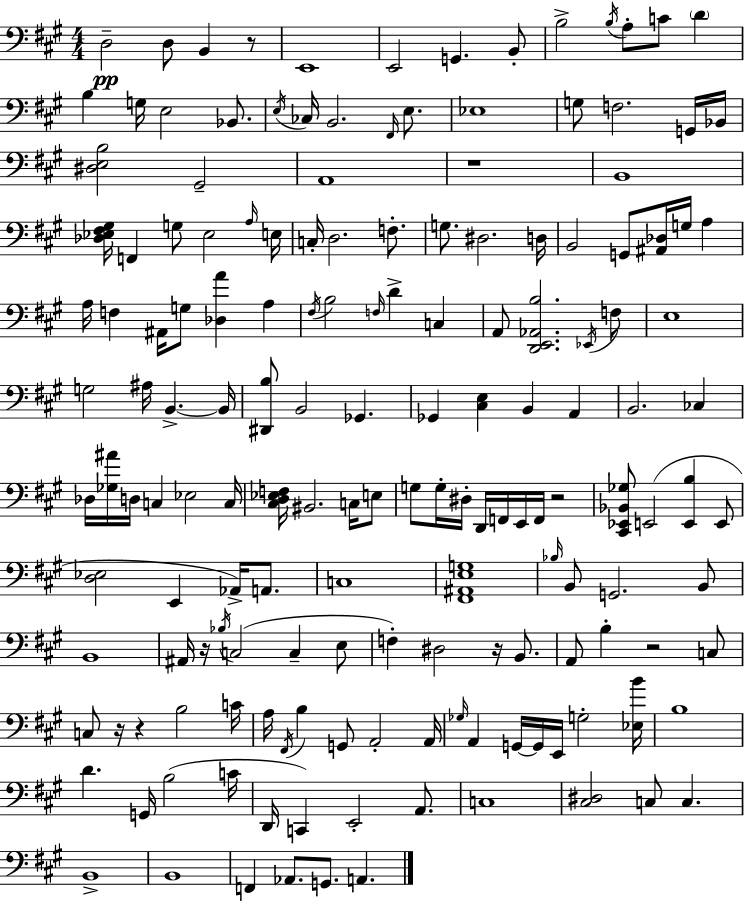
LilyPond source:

{
  \clef bass
  \numericTimeSignature
  \time 4/4
  \key a \major
  d2--\pp d8 b,4 r8 | e,1 | e,2 g,4. b,8-. | b2-> \acciaccatura { b16 } a8-. c'8 \parenthesize d'4 | \break b4 g16 e2 bes,8. | \acciaccatura { e16 } ces16 b,2. \grace { fis,16 } e8. | ees1 | g8 f2. g,16 bes,16 | \break <dis e b>2 gis,2-- | a,1 | r1 | b,1 | \break <des ees fis gis>16 f,4 g8 ees2 \grace { a16 } e16 | c16-. d2. f8.-. | g8. dis2. d16 | b,2 g,8 <ais, des>16 g16 a4 | \break a16 f4 ais,16 g8 <des a'>4 a4 | \acciaccatura { fis16 } b2 \grace { f16 } d'4-> c4 | a,8 <d, e, aes, b>2. \acciaccatura { ees,16 } f8 | e1 | \break g2 ais16 b,4.->~ b,16 | <dis, b>8 b,2 ges,4. | ges,4 <cis e>4 b,4 a,4 | b,2. ces4 | \break des16 <ges ais'>16 d16 c4 ees2 c16 | <cis d ees f>16 bis,2. c16 e8 | g8 g16-. dis16-. d,16 f,16 e,16 f,16 r2 | <cis, ees, bes, ges>8 e,2( <e, b>4 e,8 | \break <d ees>2 e,4 aes,16->) a,8. | c1 | <fis, ais, e g>1 | \grace { bes16 } b,8 g,2. b,8 | \break b,1 | ais,16 r16 \acciaccatura { bes16 }( c2 c4-- e8 | f4-.) dis2 r16 b,8. | a,8 b4-. r2 c8 | \break c8 r16 r4 b2 c'16 | a16 \acciaccatura { fis,16 } b4 g,8 a,2-. a,16 | \grace { ges16 } a,4 g,16~ g,16 e,16 g2-. <ees b'>16 | b1 | \break d'4. g,16 b2( c'16 | d,16 c,4) e,2-. a,8. | c1 | <cis dis>2 c8 c4. | \break b,1-> | b,1 | f,4 aes,8. g,8. a,4. | \bar "|."
}